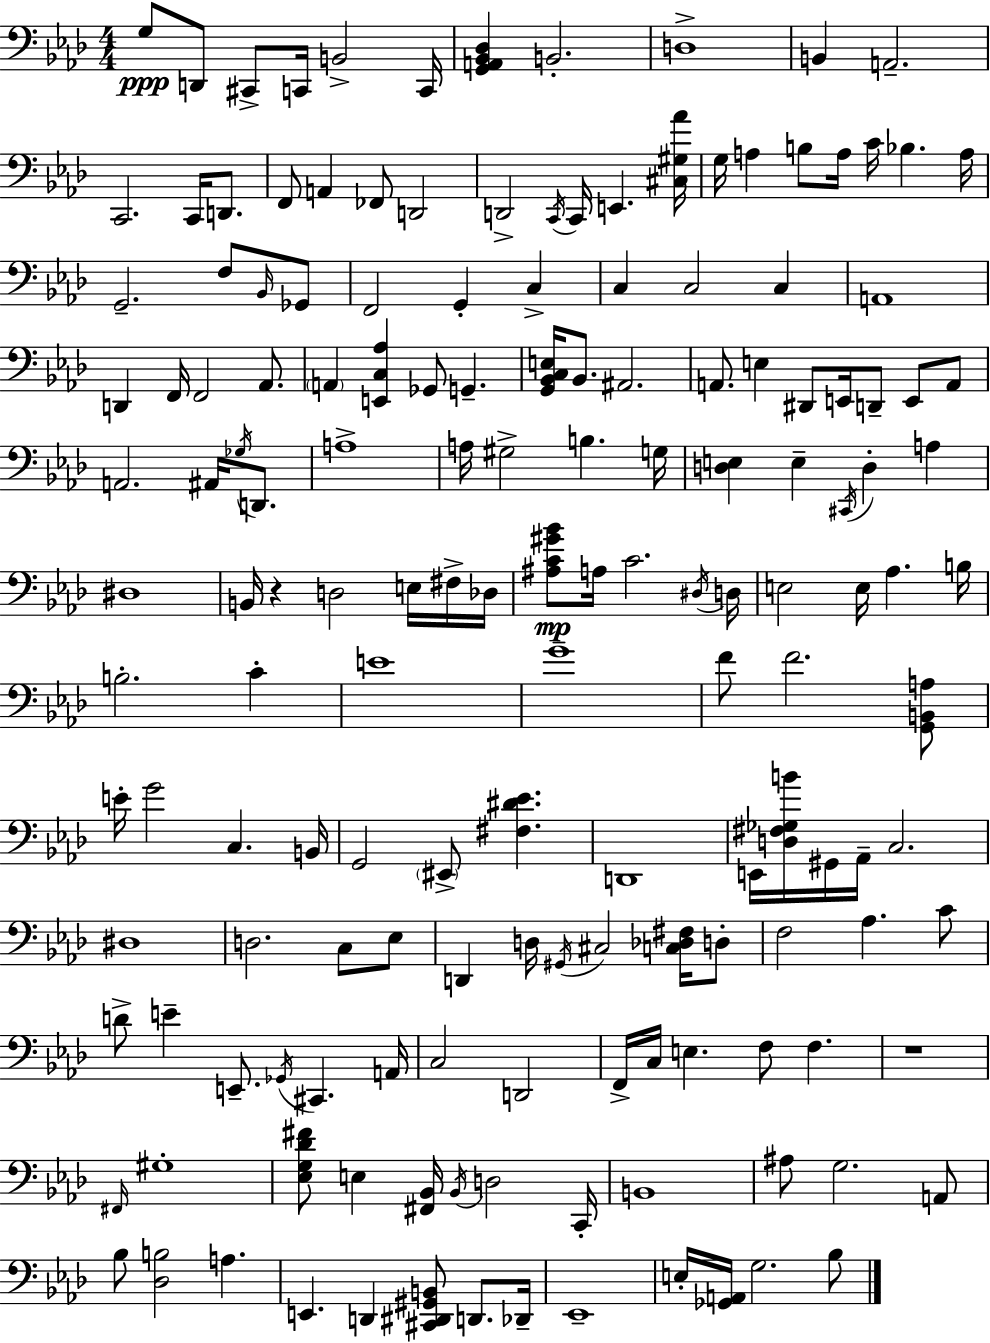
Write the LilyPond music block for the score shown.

{
  \clef bass
  \numericTimeSignature
  \time 4/4
  \key f \minor
  g8\ppp d,8 cis,8-> c,16 b,2-> c,16 | <g, a, bes, des>4 b,2.-. | d1-> | b,4 a,2.-- | \break c,2. c,16 d,8. | f,8 a,4 fes,8 d,2 | d,2-> \acciaccatura { c,16 } c,16 e,4. <cis gis aes'>16 | g16 a4 b8 a16 c'16 bes4. a16 | \break g,2.-- f8 \grace { bes,16 } ges,8 | f,2 g,4-. c4-> | c4 c2 c4 | a,1 | \break d,4 f,16 f,2 aes,8. | \parenthesize a,4 <e, c aes>4 ges,8 g,4.-- | <g, bes, c e>16 bes,8. ais,2. | a,8. e4 dis,8 e,16 d,8-- e,8 a,8 | \break a,2. ais,16 \acciaccatura { ges16 } d,8. | a1-> | a16 gis2-> b4. g16 | <d e>4 e4-- \acciaccatura { cis,16 } d4-. a4 | \break dis1 | b,16 r4 d2 e16 fis16-> des16 | <ais c' gis' bes'>8\mp a16 c'2. \acciaccatura { dis16 } d16 | e2 e16 aes4. b16 | \break b2.-. c'4-. | e'1 | g'1-- | f'8 f'2. <g, b, a>8 | \break e'16-. g'2 c4. b,16 | g,2 \parenthesize eis,8-> <fis dis' ees'>4. | d,1 | e,16 <d fis ges b'>16 gis,16 aes,16-- c2. | \break dis1 | d2. c8 ees8 | d,4 d16 \acciaccatura { gis,16 } cis2 <c des fis>16 d8-. | f2 aes4. c'8 | \break d'8-> e'4-- e,8.-- \acciaccatura { ges,16 } cis,4. a,16 | c2 d,2 | f,16-> c16 e4. f8 f4. | r1 | \break \grace { fis,16 } gis1-. | <ees g des' fis'>8 e4 <fis, bes,>16 \acciaccatura { bes,16 } d2 c,16-. | b,1 | ais8 g2. a,8 | \break bes8 <des b>2 a4. | e,4. d,4 <cis, dis, gis, b,>8 d,8. des,16-- | ees,1-- | e16-. <ges, a,>16 g2. bes8 | \break \bar "|."
}